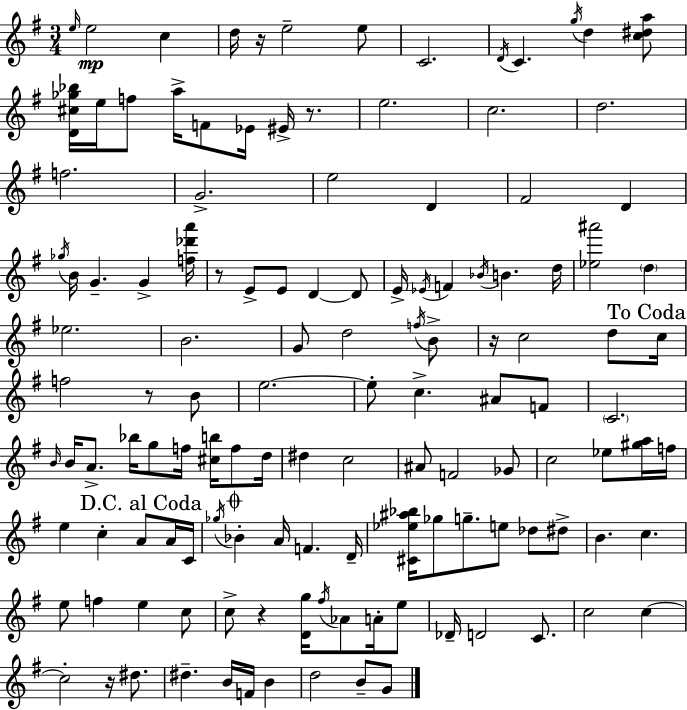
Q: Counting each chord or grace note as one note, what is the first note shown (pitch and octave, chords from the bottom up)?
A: E5